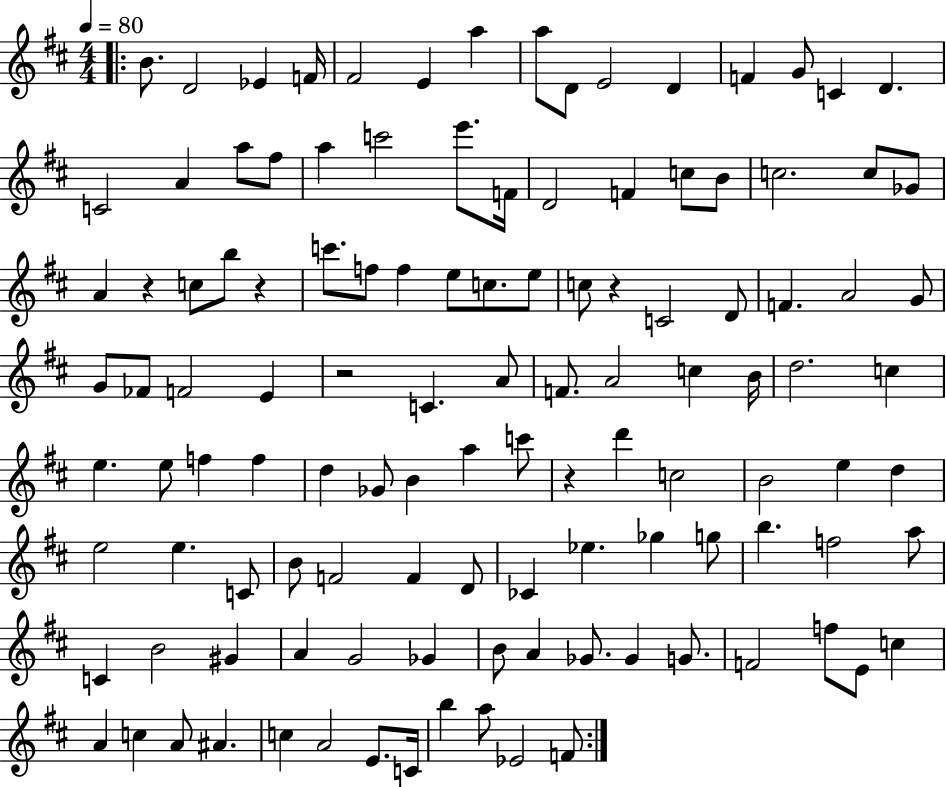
B4/e. D4/h Eb4/q F4/s F#4/h E4/q A5/q A5/e D4/e E4/h D4/q F4/q G4/e C4/q D4/q. C4/h A4/q A5/e F#5/e A5/q C6/h E6/e. F4/s D4/h F4/q C5/e B4/e C5/h. C5/e Gb4/e A4/q R/q C5/e B5/e R/q C6/e. F5/e F5/q E5/e C5/e. E5/e C5/e R/q C4/h D4/e F4/q. A4/h G4/e G4/e Fb4/e F4/h E4/q R/h C4/q. A4/e F4/e. A4/h C5/q B4/s D5/h. C5/q E5/q. E5/e F5/q F5/q D5/q Gb4/e B4/q A5/q C6/e R/q D6/q C5/h B4/h E5/q D5/q E5/h E5/q. C4/e B4/e F4/h F4/q D4/e Cb4/q Eb5/q. Gb5/q G5/e B5/q. F5/h A5/e C4/q B4/h G#4/q A4/q G4/h Gb4/q B4/e A4/q Gb4/e. Gb4/q G4/e. F4/h F5/e E4/e C5/q A4/q C5/q A4/e A#4/q. C5/q A4/h E4/e. C4/s B5/q A5/e Eb4/h F4/e